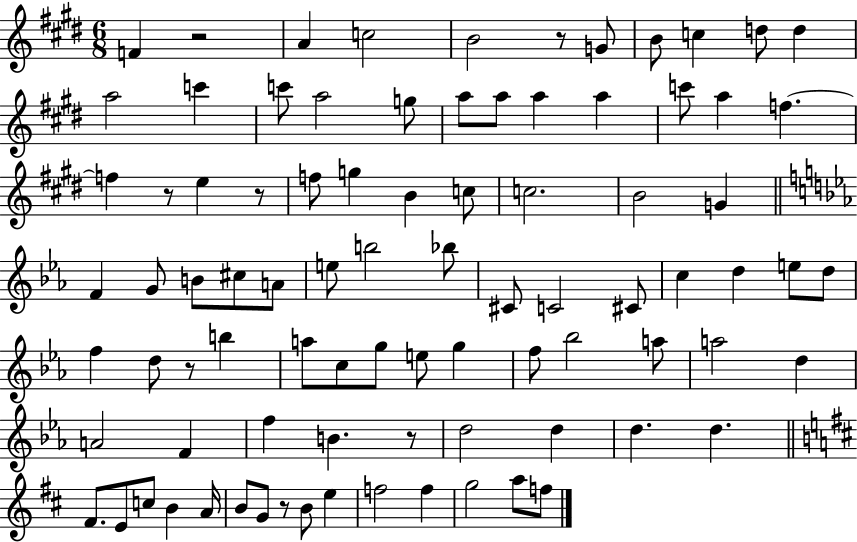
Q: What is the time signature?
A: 6/8